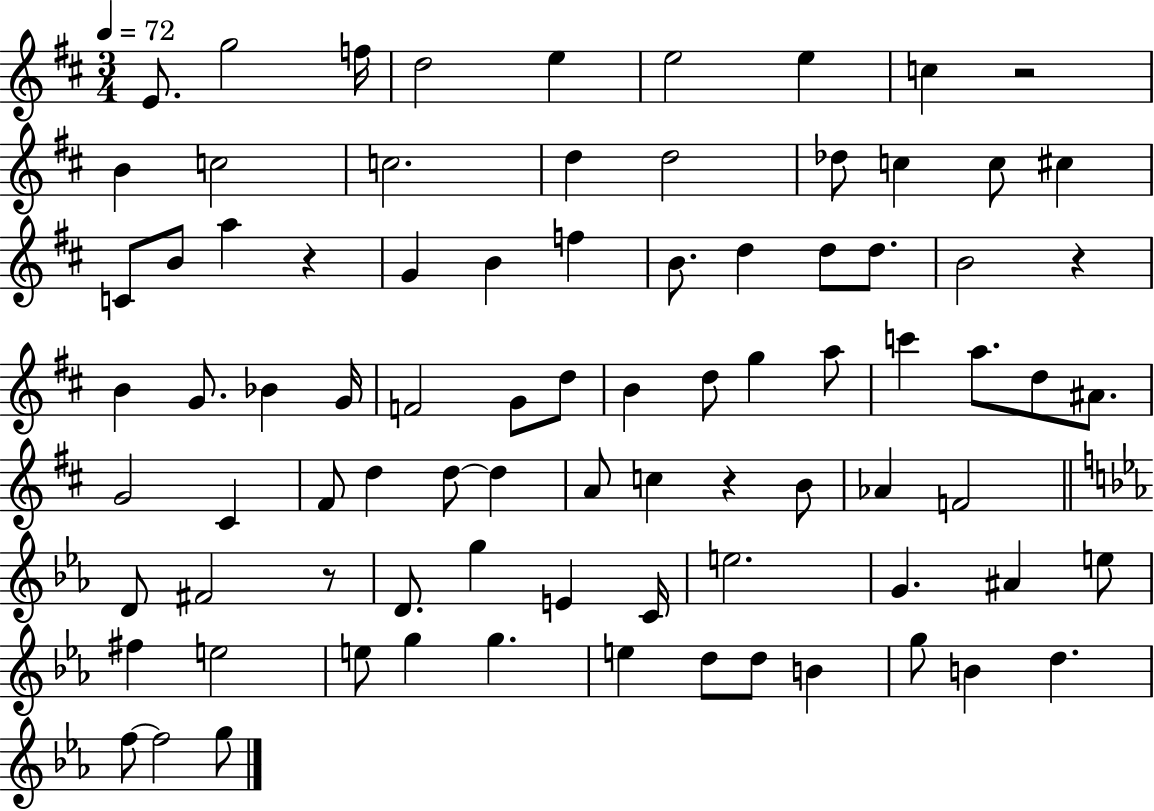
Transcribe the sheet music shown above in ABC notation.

X:1
T:
M:3/4
L:1/8
Q:1/4=72
K:D
E3/2 g4 =f/2 | d4 e2 | e4 e2 | =c2 z4 |
B2 =c4 | =c6 | d2 d4 | _d =c2 =c ^c2 |
=C B a2 z2 | G2 B2 =f2 | B3/2 d2 d d3/2 | B4 z2 |
B2 G3/2 _B2 G/2 | =F4 G d | B2 d g2 a | =c'2 a3/2 d ^A3/2 |
G4 C2 | F d2 d- d2 | A =c2 z2 B | _A2 =F4 ||
K:Eb
D ^F4 z | D3/2 g2 =E2 C/2 | =e6 | G3 ^A2 =e |
^f2 =e4 | =e g2 g3 | =e2 d d =B2 | g =B2 d3 |
f- f4 g |]